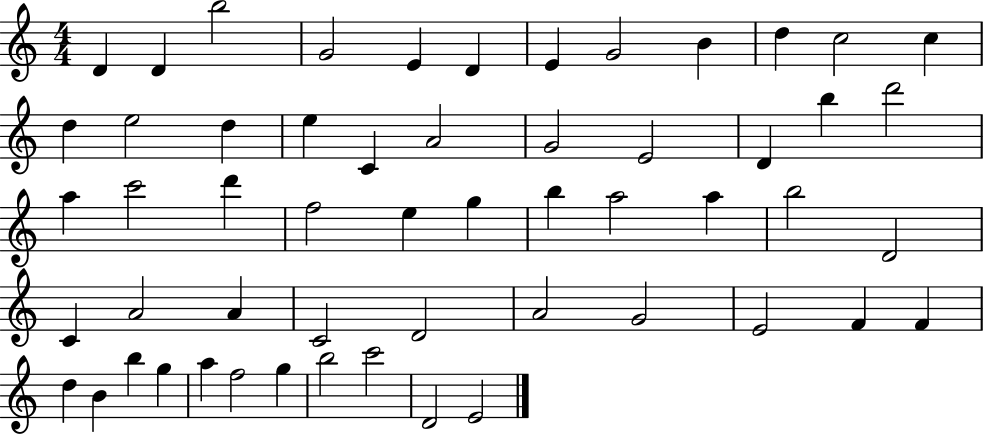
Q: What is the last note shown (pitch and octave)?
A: E4